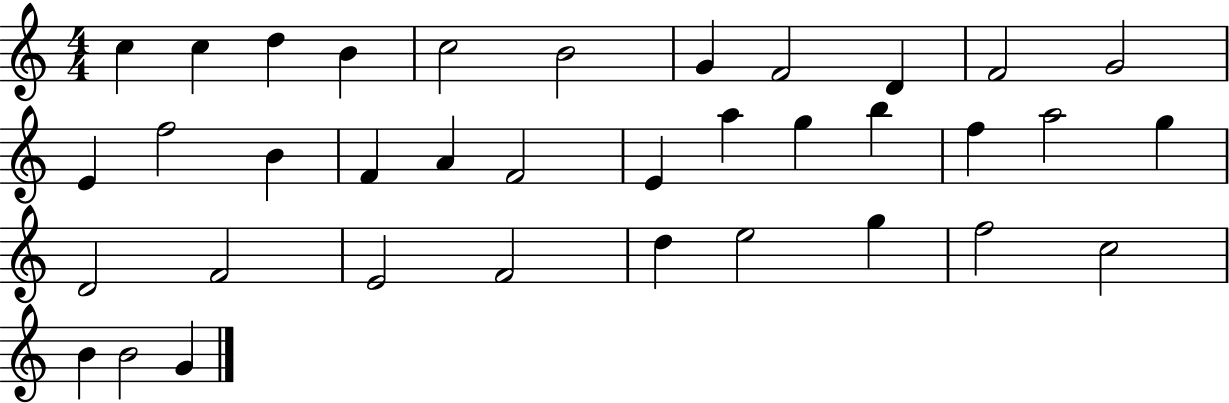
C5/q C5/q D5/q B4/q C5/h B4/h G4/q F4/h D4/q F4/h G4/h E4/q F5/h B4/q F4/q A4/q F4/h E4/q A5/q G5/q B5/q F5/q A5/h G5/q D4/h F4/h E4/h F4/h D5/q E5/h G5/q F5/h C5/h B4/q B4/h G4/q